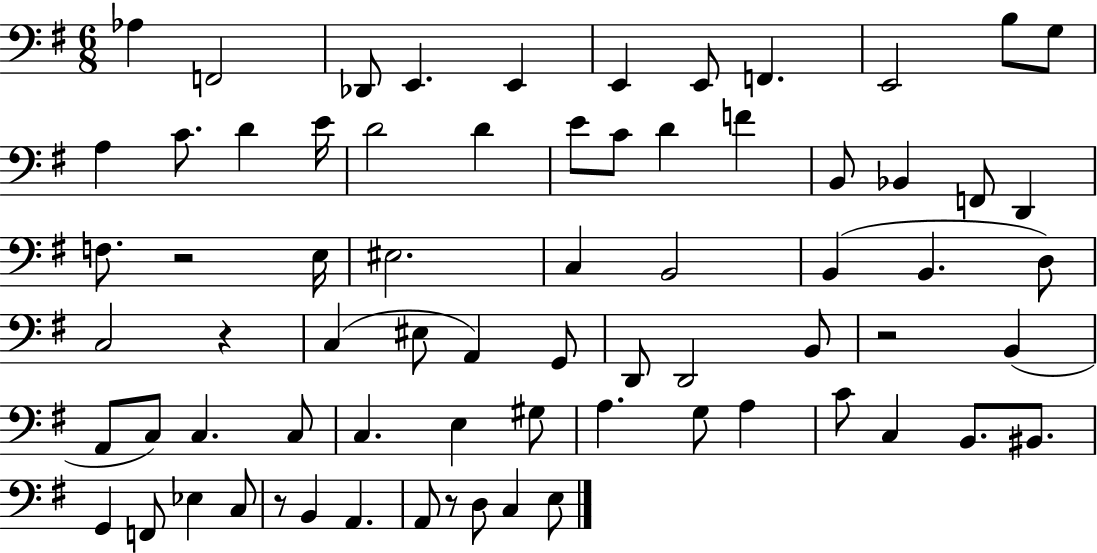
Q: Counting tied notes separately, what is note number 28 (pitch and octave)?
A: E#3